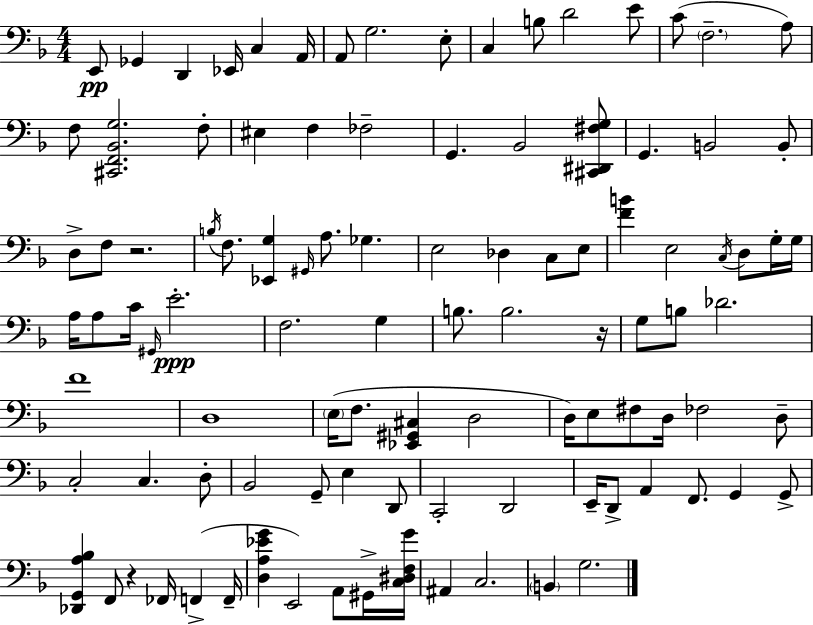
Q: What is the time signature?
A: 4/4